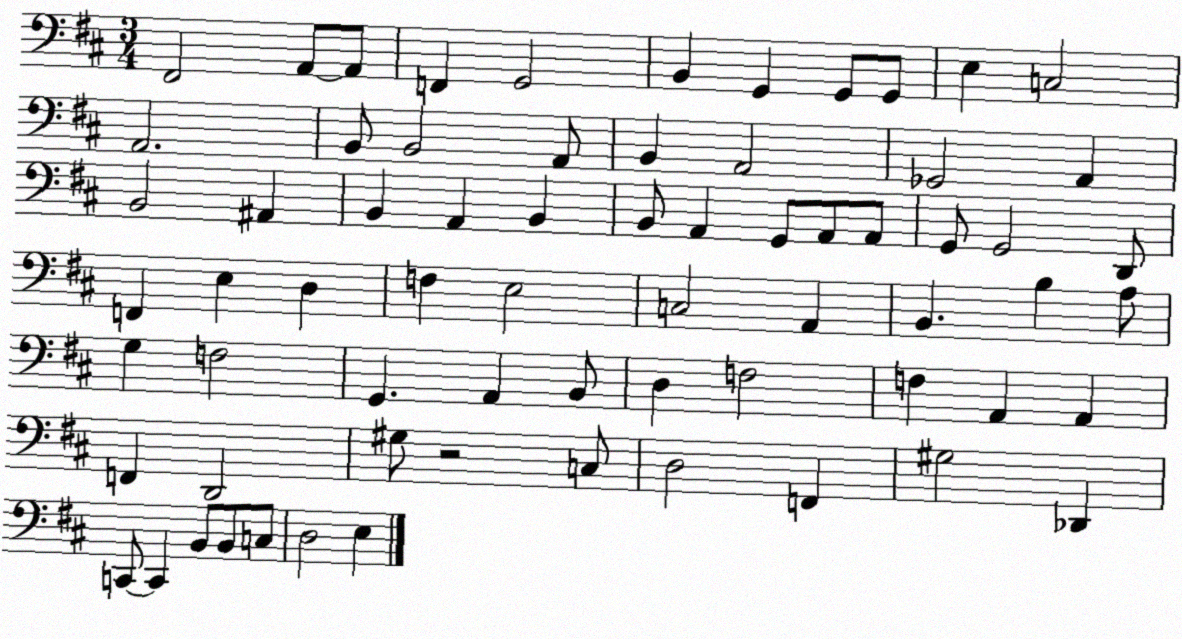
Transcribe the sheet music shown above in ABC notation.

X:1
T:
M:3/4
L:1/8
K:D clef=bass
F,,4 A,,- A,, | =F,,2 G,,4 | B,,2 G,,2 G,, G,, | E,2 =C,4 |
A,,6 | B,, B,,4 A,, | B,,2 A,,4 | _G,,4 A,,2 |
B,,4 ^A,,2 | B,,2 A,,2 B,,2 | B,, A,,2 G,, A,, A,, | G,, G,,4 D,, |
=F,,2 E,2 D,2 | =F,2 E,4 | =C,4 A,,2 | B,,3 B,2 A, |
G,2 =F,4 | G,,3 A,,2 B,, | D,2 =F,4 | =F,2 A,,2 A,,2 |
=F,,2 D,,4 | ^G, z4 =C, | D,4 =F,,2 | ^G,4 _D,,2 |
=C,,- =C,,2 B,, B,, =C, | D,4 E,2 |]